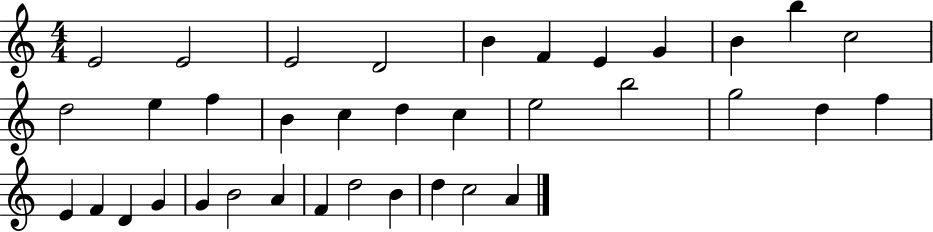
X:1
T:
M:4/4
L:1/8
K:C
E4 E4 | E4 D4 | B2 F2 E2 G2 | B2 b2 c4 |
d4 e2 f2 | B2 c2 d2 c2 | e4 b4 | g4 d2 f2 |
E2 F2 D2 G2 | G2 B4 A2 | F2 d4 B2 | d2 c4 A2 |]